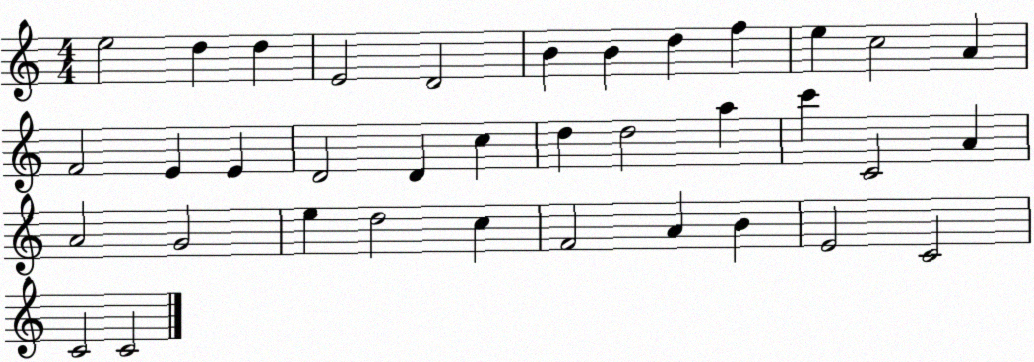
X:1
T:
M:4/4
L:1/8
K:C
e4 d2 d2 | E4 D4 | B2 B2 d2 f2 | e2 c4 A2 |
F4 E2 E2 | D4 D2 c2 | d2 d4 a2 | c'2 C4 A2 |
A4 G4 | e2 d4 c2 | F4 A2 B2 | E4 C4 |
C4 C4 |]